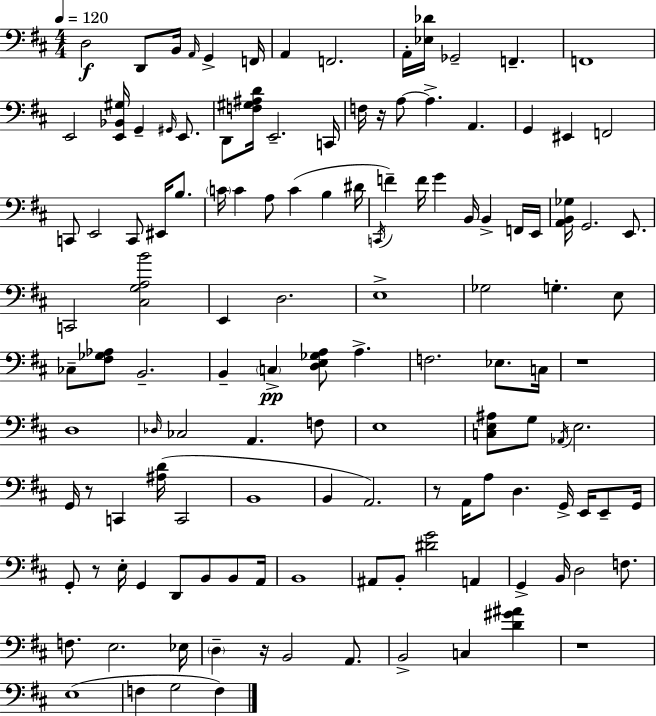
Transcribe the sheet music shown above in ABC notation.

X:1
T:
M:4/4
L:1/8
Q:1/4=120
K:D clef=bass
!f!D,4 D,, B,,/2 {A,,/2} !accent!G,,2 =F,,/2 | A,,2 =F,,6 | .A,,/2 [_E,_D]/2 !tenuto!_G,,4 !tenuto!=F,,3 | =F,,8 |
E,,4 [E,,_B,,^G,]/2 !tenuto!=G,,2 {^G,,/2} E,,3/2 | D,, [=F,^G,^A,D]/2 !tenuto!E,,6 =C,,/2 | =F,/2 z/2 A,- !accent!A,3 A,,3 | G,,2 ^E,,2 =F,,4 |
=C,, E,,4 =C,, ^E,,/2 B,3/2 | =C/2 =C2 A, (=C2 B,2 ^D/2 | {/=C,,/2} !tenuto!=F2) =F/2 G2 B,,/2 !accent!B,,2 =F,,/2 E,,/2 | [A,,B,,_G,]/2 =G,,6 E,,3/2 |
=C,,4 [^C,G,A,B]4 | E,,2 D,6 | !accent!E,8 | _G,4 .=G,3 E, |
!tenuto!_C, [F,_G,_A,] !tenuto!B,,6 | !tenuto!B,,2 !pp!!accent!=C,2 [D,E,_G,A,] !accent!A,3 | =F,6 _E,3/2 =C,/2 | z8 |
D,8 | {_D,/2} _C,4 A,,3 =F, | E,8 | [=C,E,^A,] G, {/_A,,/2} E,6 |
G,,/2 z =C,,2 ([^A,D]/2 =C,,4 | B,,8 | B,,2 A,,6) | z A,,/2 A, D,3 !accent!G,,/2 E,,/2 !tenuto!E,, G,,/2 |
.G,, z .E,/2 G,,2 D,, B,, B,, A,,/2 | B,,8 | ^A,, .B,, [^DG]4 =A,,2 | !accent!G,,2 B,,/2 D,4 =F,3/2 |
=F,3/2 E,6 _E,/2 | !tenuto!D,2 z/2 B,,4 A,,3/2 | !accent!B,,4 =C,2 [D^G^A]2 | z8 |
(E,8 | =F,2 G,4 =F,2) |]